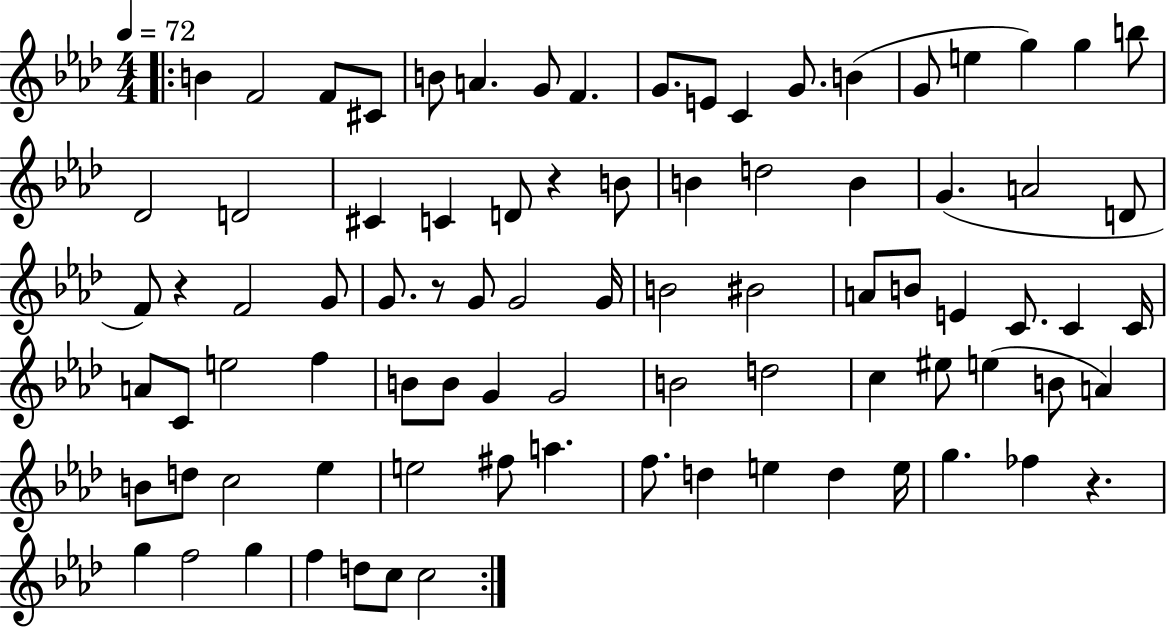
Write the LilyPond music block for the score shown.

{
  \clef treble
  \numericTimeSignature
  \time 4/4
  \key aes \major
  \tempo 4 = 72
  \repeat volta 2 { \bar ".|:" b'4 f'2 f'8 cis'8 | b'8 a'4. g'8 f'4. | g'8. e'8 c'4 g'8. b'4( | g'8 e''4 g''4) g''4 b''8 | \break des'2 d'2 | cis'4 c'4 d'8 r4 b'8 | b'4 d''2 b'4 | g'4.( a'2 d'8 | \break f'8) r4 f'2 g'8 | g'8. r8 g'8 g'2 g'16 | b'2 bis'2 | a'8 b'8 e'4 c'8. c'4 c'16 | \break a'8 c'8 e''2 f''4 | b'8 b'8 g'4 g'2 | b'2 d''2 | c''4 eis''8 e''4( b'8 a'4) | \break b'8 d''8 c''2 ees''4 | e''2 fis''8 a''4. | f''8. d''4 e''4 d''4 e''16 | g''4. fes''4 r4. | \break g''4 f''2 g''4 | f''4 d''8 c''8 c''2 | }
}